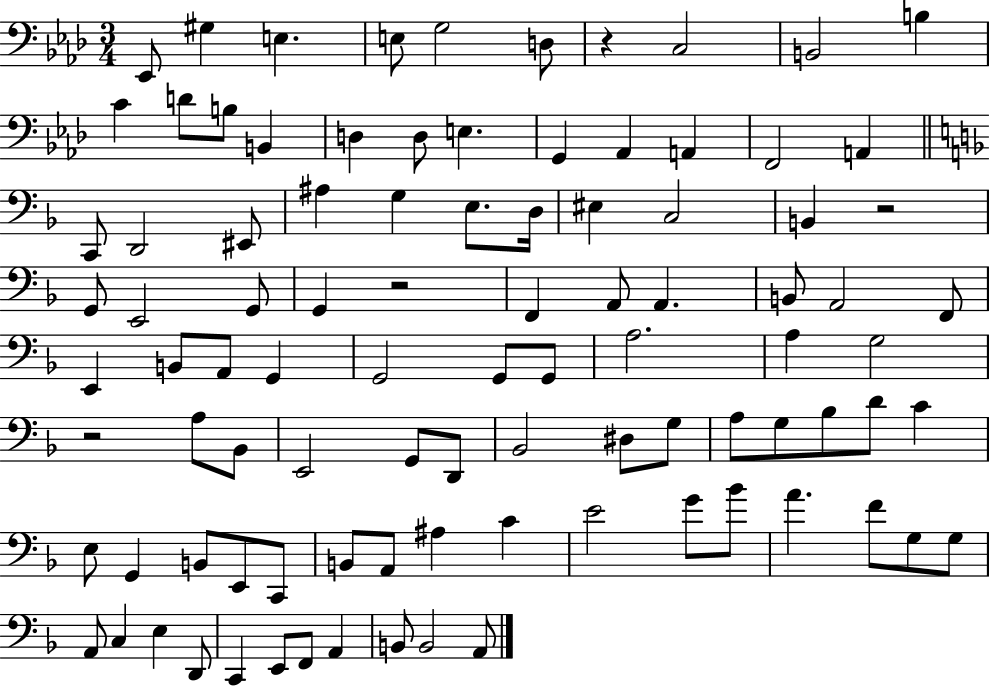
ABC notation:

X:1
T:
M:3/4
L:1/8
K:Ab clef=bass
E,, ^G,2 =E,3 | =E, G,4 =D, | z2 C,4 | =B,,4 =B,2 |
C2 =D =B, =B,,2 | =D,2 =D, =E,3 | G,,2 A,,2 =A,,2 | F,,4 =A,,2 ||
K:F clef=bass
C,, D,,4 ^E,, | ^A,2 G,2 E,3/2 D,/2 | ^E,2 C,4 | =B,,2 z4 |
G,, E,,4 G,, | G,,2 z4 | F,,2 A,, A,,3 | =B,, A,,4 F,, |
E,,2 =B,, A,, G,,2 | G,,4 G,, G,, | A,6 | A,2 G,4 |
z4 A, B,, | E,,4 G,, D,, | B,,4 ^D, G, | A, G, B, D C2 |
E, G,,2 =B,, E,, C,, | =B,, A,, ^A,2 C2 | E4 G B | A3 F G, G, |
A,, C,2 E,2 D,, | C,,2 E,, F,, A,,2 | =B,, =B,,4 A,, |]